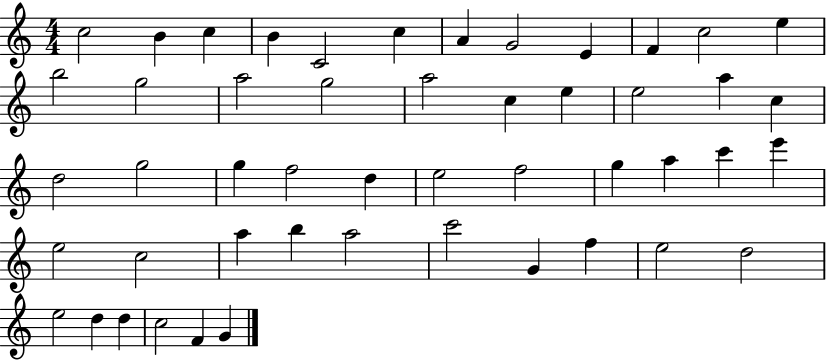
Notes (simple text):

C5/h B4/q C5/q B4/q C4/h C5/q A4/q G4/h E4/q F4/q C5/h E5/q B5/h G5/h A5/h G5/h A5/h C5/q E5/q E5/h A5/q C5/q D5/h G5/h G5/q F5/h D5/q E5/h F5/h G5/q A5/q C6/q E6/q E5/h C5/h A5/q B5/q A5/h C6/h G4/q F5/q E5/h D5/h E5/h D5/q D5/q C5/h F4/q G4/q